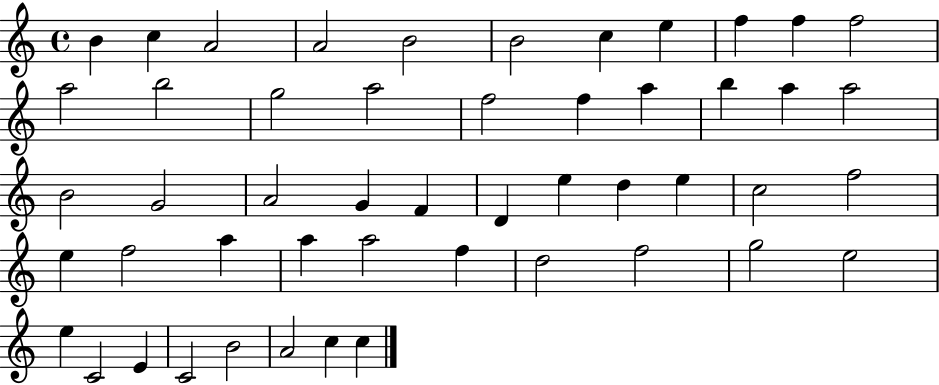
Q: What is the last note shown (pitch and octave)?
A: C5